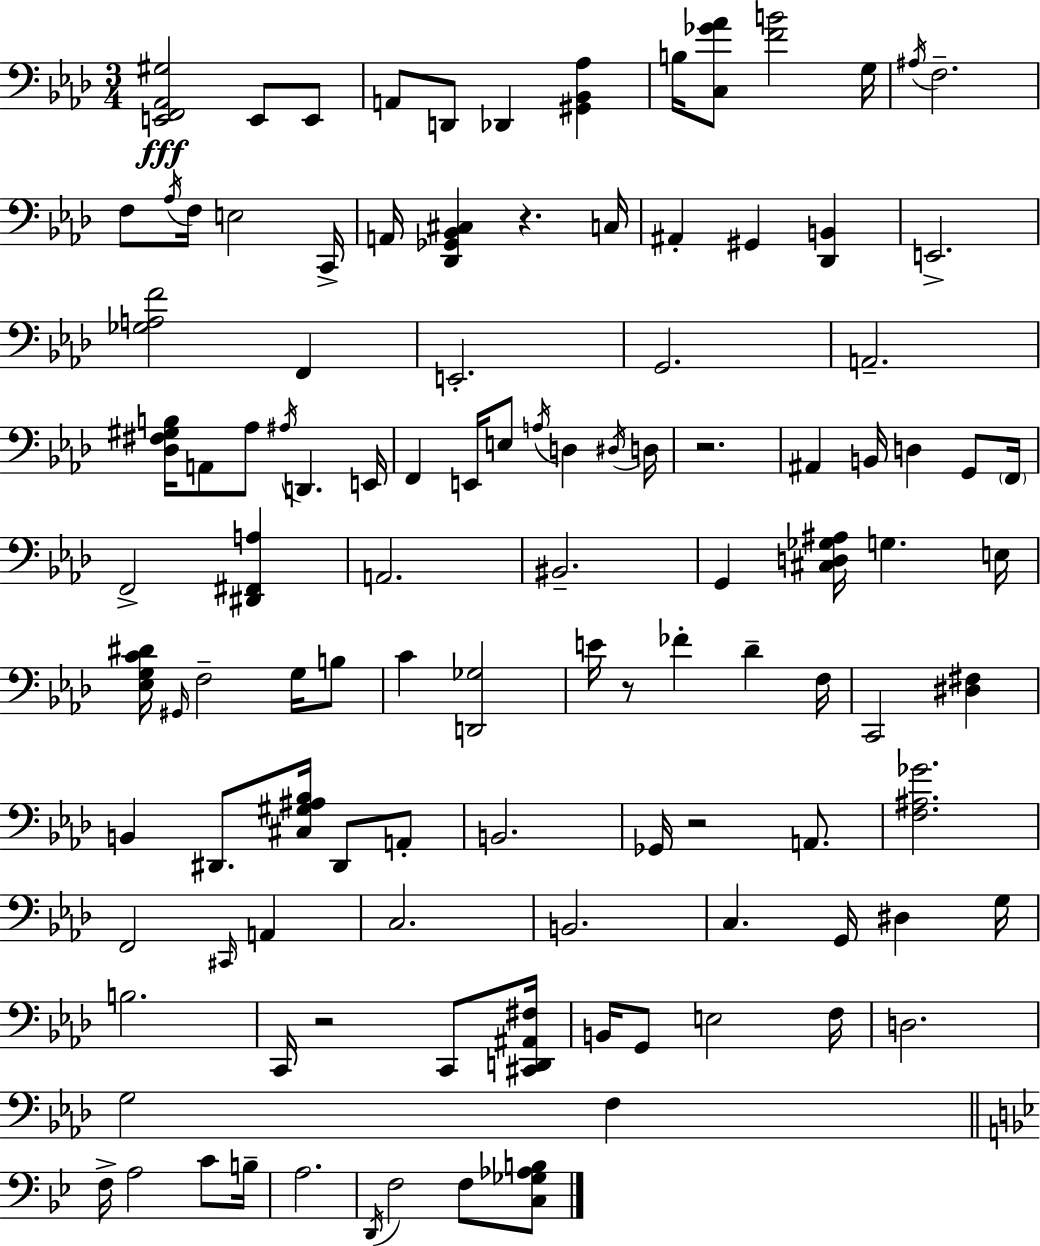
{
  \clef bass
  \numericTimeSignature
  \time 3/4
  \key aes \major
  <e, f, aes, gis>2\fff e,8 e,8 | a,8 d,8 des,4 <gis, bes, aes>4 | b16 <c ges' aes'>8 <f' b'>2 g16 | \acciaccatura { ais16 } f2.-- | \break f8 \acciaccatura { aes16 } f16 e2 c,16-> | a,16 <des, ges, bes, cis>4 r4. c16 | ais,4-. gis,4 <des, b,>4 | e,2.-> | \break <ges a f'>2 f,4 | e,2.-. | g,2. | a,2.-- | \break <des fis gis b>16 a,8 aes8 \acciaccatura { ais16 } d,4. e,16 | f,4 e,16 e8 \acciaccatura { a16 } d4 \acciaccatura { dis16 } d16 | r2. | ais,4 b,16 d4 g,8 \parenthesize f,16 | \break f,2-> <dis, fis, a>4 | a,2. | bis,2.-- | g,4 <cis d ges ais>16 g4. e16 | \break <ees g c' dis'>16 \grace { gis,16 } f2-- g16 b8 | c'4 <d, ges>2 | e'16 r8 fes'4-. des'4-- f16 | c,2 <dis fis>4 | \break b,4 dis,8. <cis gis ais bes>16 dis,8 a,8-. | b,2. | ges,16 r2 a,8. | <f ais ges'>2. | \break f,2 \grace { cis,16 } a,4 | c2. | b,2. | c4. g,16 dis4 g16 | \break b2. | c,16 r2 c,8 <cis, d, ais, fis>16 | b,16 g,8 e2 f16 | d2. | \break g2 f4 | \bar "||" \break \key bes \major f16-> a2 c'8 b16-- | a2. | \acciaccatura { d,16 } f2 f8 <c ges aes b>8 | \bar "|."
}